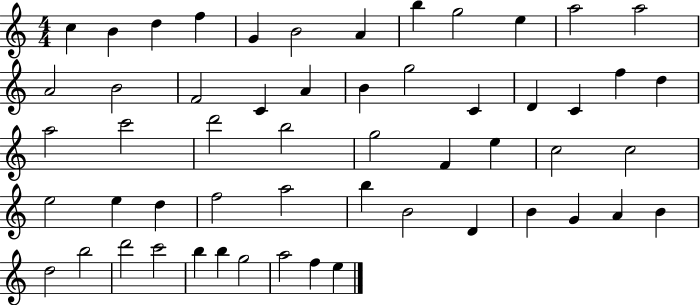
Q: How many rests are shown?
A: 0